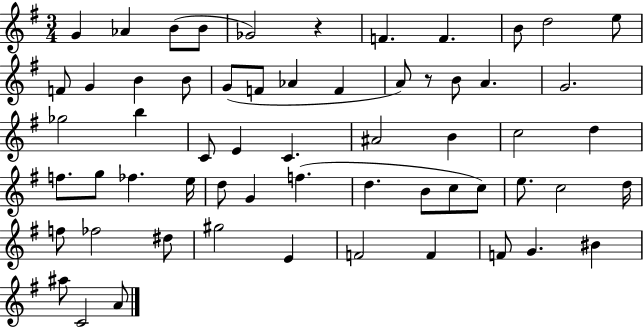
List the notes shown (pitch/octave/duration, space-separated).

G4/q Ab4/q B4/e B4/e Gb4/h R/q F4/q. F4/q. B4/e D5/h E5/e F4/e G4/q B4/q B4/e G4/e F4/e Ab4/q F4/q A4/e R/e B4/e A4/q. G4/h. Gb5/h B5/q C4/e E4/q C4/q. A#4/h B4/q C5/h D5/q F5/e. G5/e Fb5/q. E5/s D5/e G4/q F5/q. D5/q. B4/e C5/e C5/e E5/e. C5/h D5/s F5/e Fb5/h D#5/e G#5/h E4/q F4/h F4/q F4/e G4/q. B#4/q A#5/e C4/h A4/e